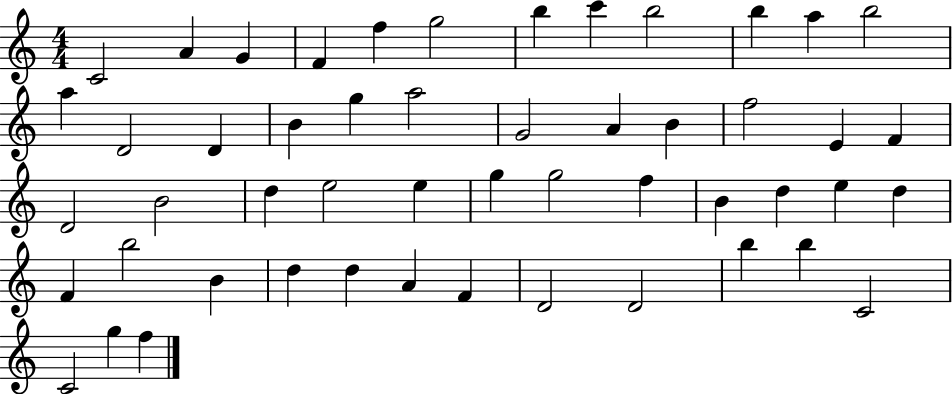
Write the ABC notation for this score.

X:1
T:
M:4/4
L:1/8
K:C
C4 A2 G2 | F2 f2 g4 | b2 c'2 b4 | b2 a2 b4 |
a2 D4 D2 | B2 g2 a4 | G4 A2 B2 | f4 E2 F2 |
D4 B4 | d2 e4 e2 | g2 g4 f2 | B2 d2 e2 d2 |
F2 b4 B2 | d2 d2 A2 F2 | D4 D4 | b2 b2 C4 |
C4 g2 f2 |]